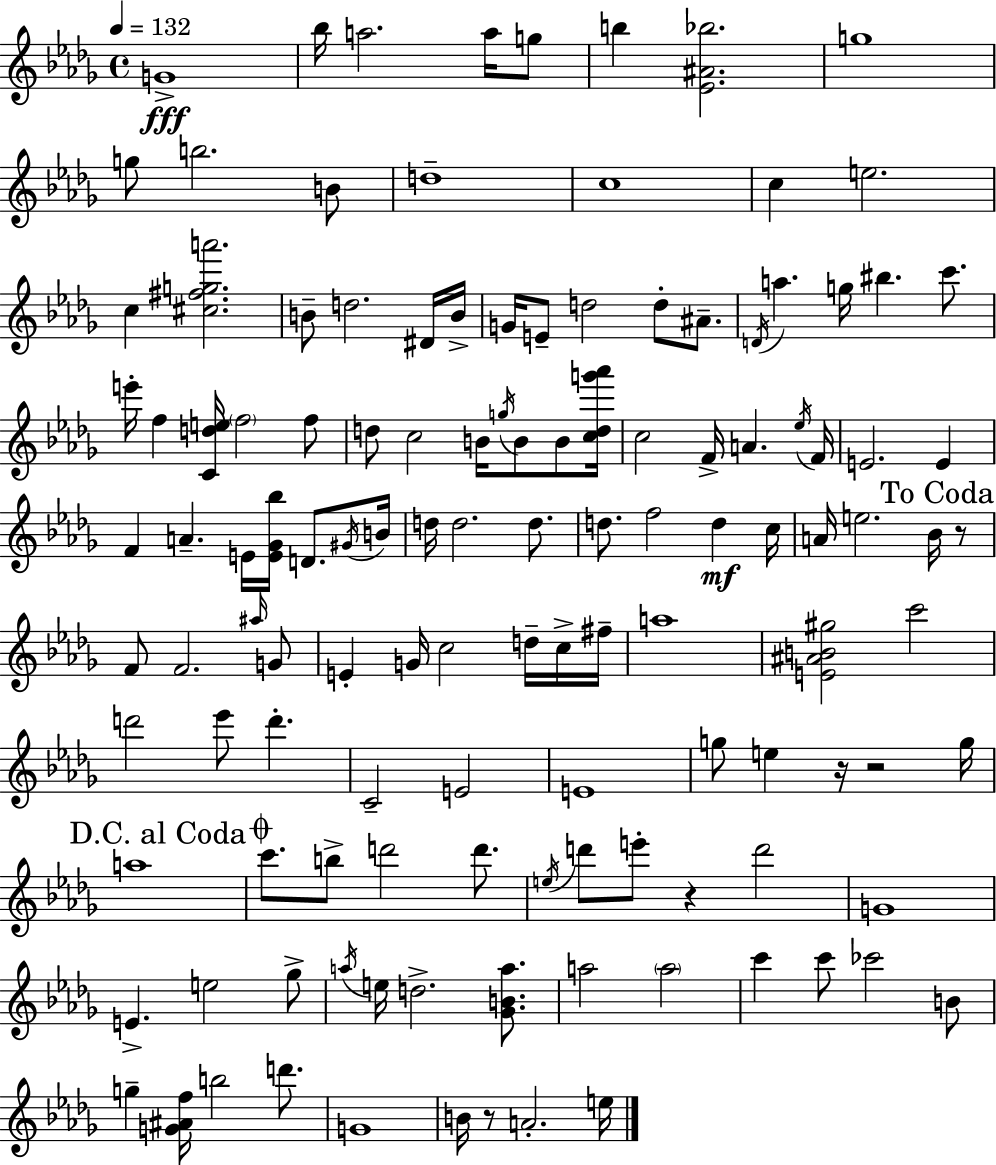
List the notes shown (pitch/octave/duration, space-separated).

G4/w Bb5/s A5/h. A5/s G5/e B5/q [Eb4,A#4,Bb5]/h. G5/w G5/e B5/h. B4/e D5/w C5/w C5/q E5/h. C5/q [C#5,F#5,G5,A6]/h. B4/e D5/h. D#4/s B4/s G4/s E4/e D5/h D5/e A#4/e. {D4/s} A5/q. G5/s B#5/q. C6/e. E6/s F5/q [C4,D5,E5]/s F5/h F5/e D5/e C5/h B4/s {G5/s} B4/e B4/e [C5,D5,G6,Ab6]/s C5/h F4/s A4/q. {Eb5/s} F4/s E4/h. E4/q F4/q A4/q. E4/s [E4,Gb4,Bb5]/s D4/e. {G#4/s} B4/s D5/s D5/h. D5/e. D5/e. F5/h D5/q C5/s A4/s E5/h. Bb4/s R/e F4/e F4/h. {A#5/s} G4/e E4/q G4/s C5/h D5/s C5/s F#5/s A5/w [E4,A#4,B4,G#5]/h C6/h D6/h Eb6/e D6/q. C4/h E4/h E4/w G5/e E5/q R/s R/h G5/s A5/w C6/e. B5/e D6/h D6/e. {E5/s} D6/e E6/e R/q D6/h G4/w E4/q. E5/h Gb5/e {A5/s} E5/s D5/h. [Gb4,B4,A5]/e. A5/h A5/h C6/q C6/e Cb6/h B4/e G5/q [G4,A#4,F5]/s B5/h D6/e. G4/w B4/s R/e A4/h. E5/s